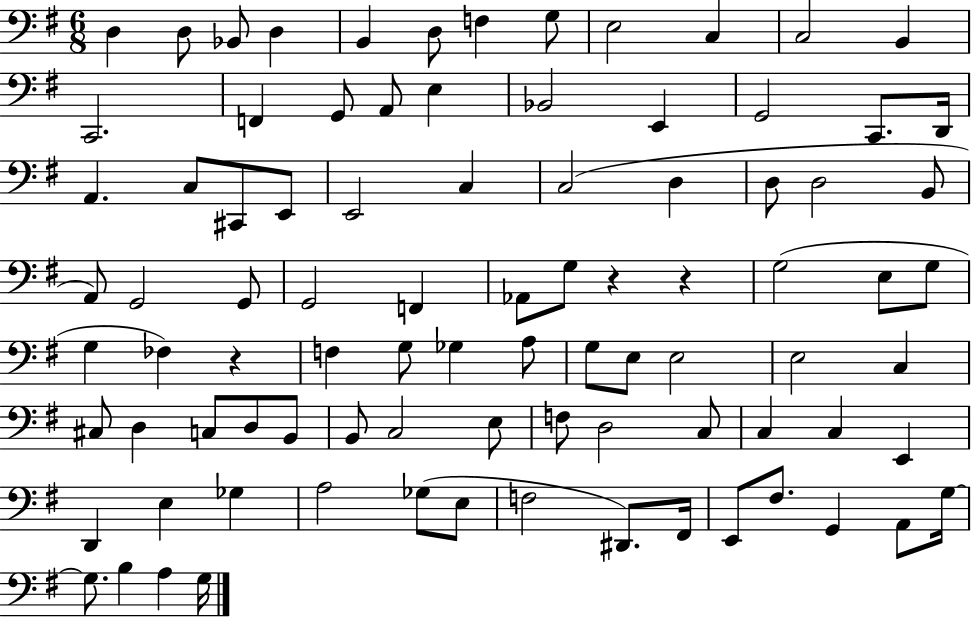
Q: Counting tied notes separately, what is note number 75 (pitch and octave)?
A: F3